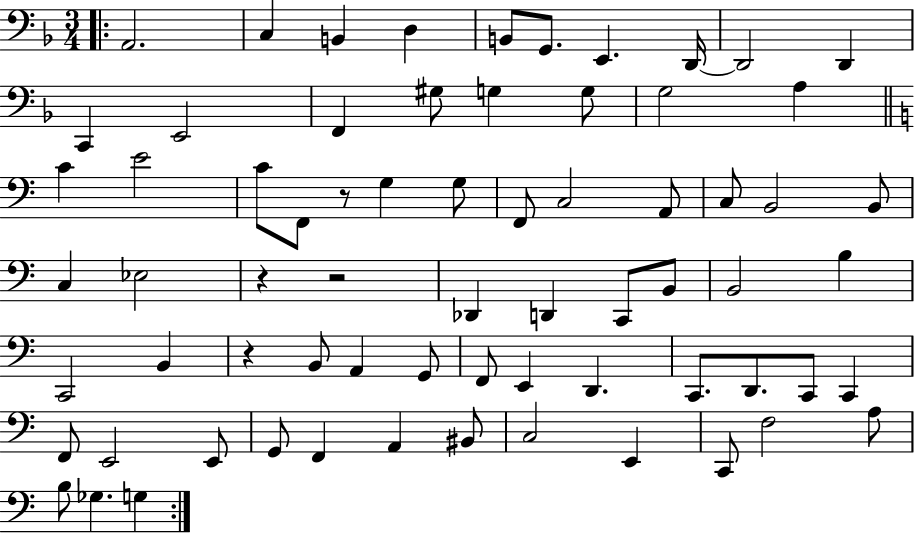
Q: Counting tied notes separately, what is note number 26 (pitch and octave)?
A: C3